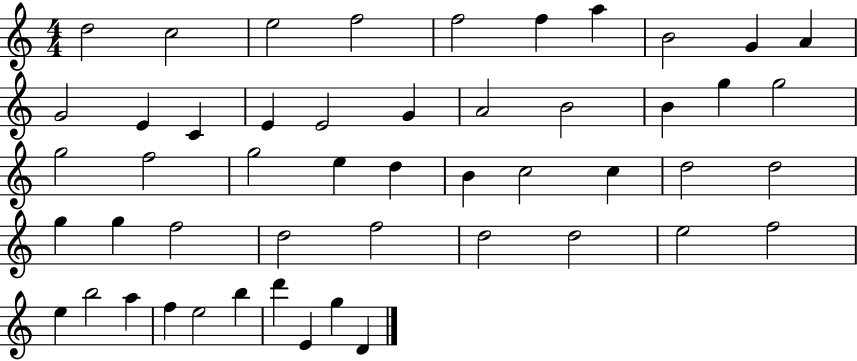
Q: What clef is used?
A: treble